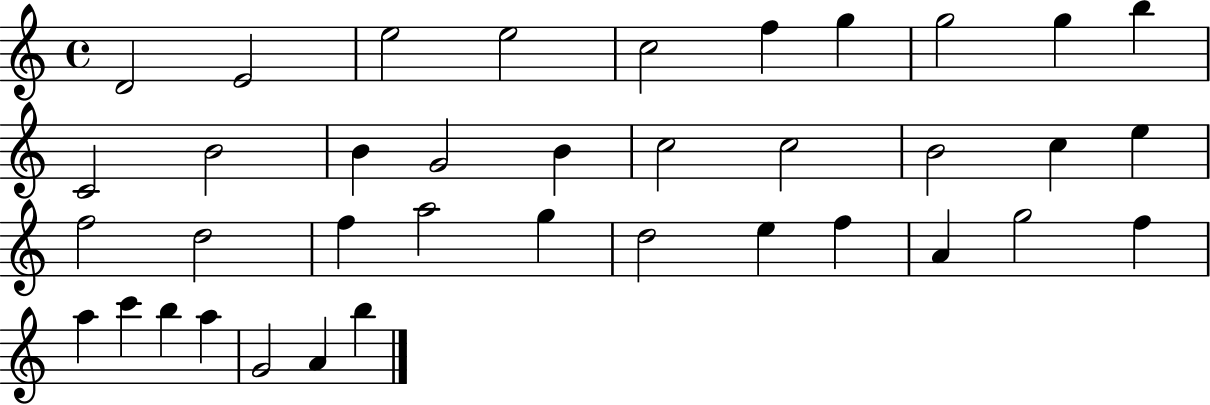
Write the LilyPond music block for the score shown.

{
  \clef treble
  \time 4/4
  \defaultTimeSignature
  \key c \major
  d'2 e'2 | e''2 e''2 | c''2 f''4 g''4 | g''2 g''4 b''4 | \break c'2 b'2 | b'4 g'2 b'4 | c''2 c''2 | b'2 c''4 e''4 | \break f''2 d''2 | f''4 a''2 g''4 | d''2 e''4 f''4 | a'4 g''2 f''4 | \break a''4 c'''4 b''4 a''4 | g'2 a'4 b''4 | \bar "|."
}